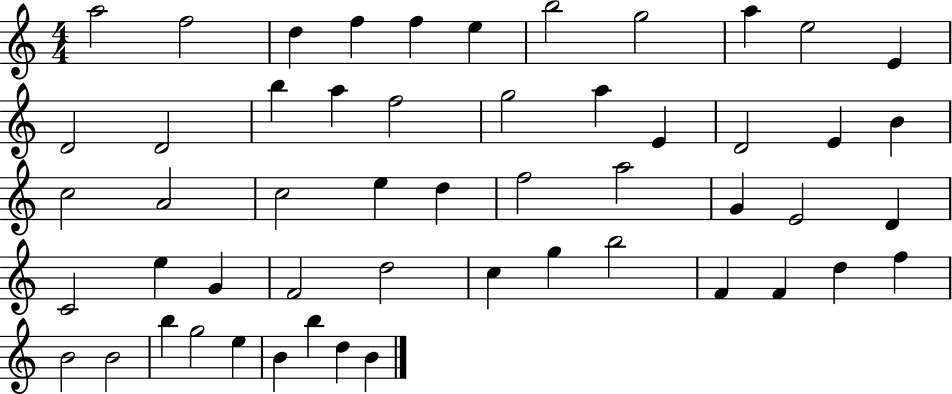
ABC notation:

X:1
T:
M:4/4
L:1/8
K:C
a4 f4 | d2 f2 f2 e2 | b4 g4 | a2 e4 E2 |
D4 D4 | b2 a2 f4 | g4 a2 E2 | D4 E2 B2 |
c4 A4 | c4 e2 d2 | f4 a4 | G2 E4 D2 |
C4 e2 G2 | F4 d4 | c2 g2 b4 | F2 F2 d2 f2 |
B4 B4 | b2 g4 e2 | B2 b2 d2 B2 |]